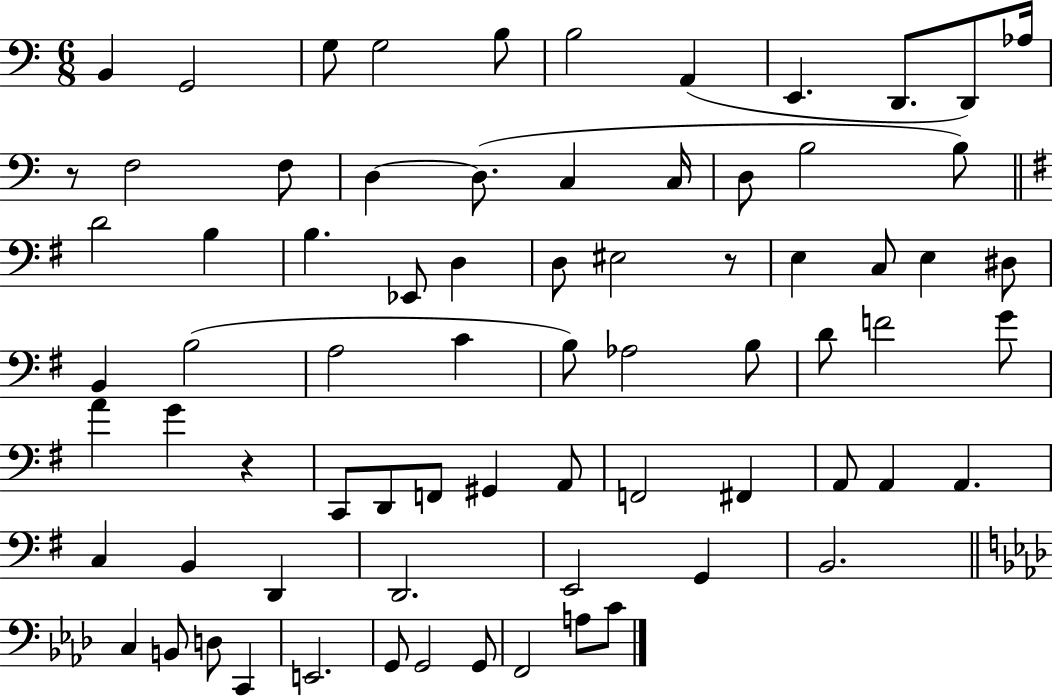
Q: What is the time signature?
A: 6/8